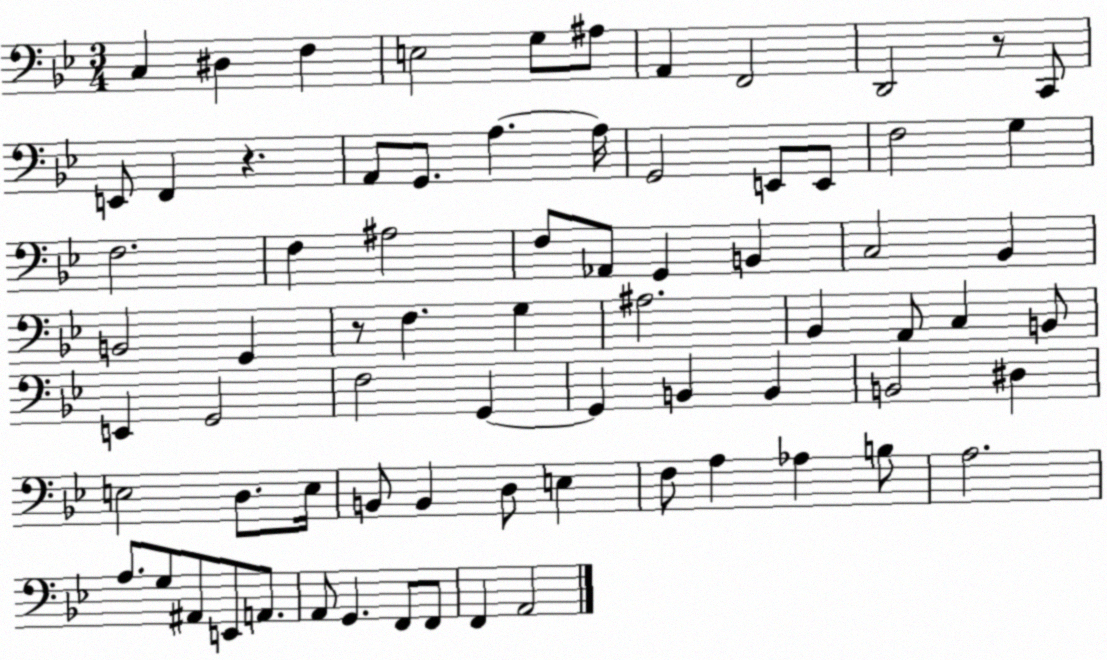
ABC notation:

X:1
T:
M:3/4
L:1/8
K:Bb clef=bass
C,2 ^D,2 F,2 | =E,4 G, ^A, | A,,2 F,,4 | D,,4 z C,, |
=E,, F,,2 z3 | A,, G,,3/2 A,3- A,/2 | G,,4 =E,, =E,, | F,4 G,2 |
F,6 | F,2 ^A,4 | F, _A,, G,,2 =B,,2 | C,4 B,,2 |
=B,,4 G,,2 | z F,3 G,2 | ^A,6 | B,,2 A,, C,2 =B,, |
=E,,2 G,,4 | F,4 G,,2- | G,,2 =B,,2 =B,,2 | =B,,4 ^D,2 |
=E,4 D,3/2 =E,/2 | =B,, =B,,2 D, =E,2 | F, A,2 _A,2 =B, | A,6 |
A,3/2 G, ^A,, =E,, =A,,3/2 | A,, G,,3 F,, F,, | F,,2 A,,4 |]